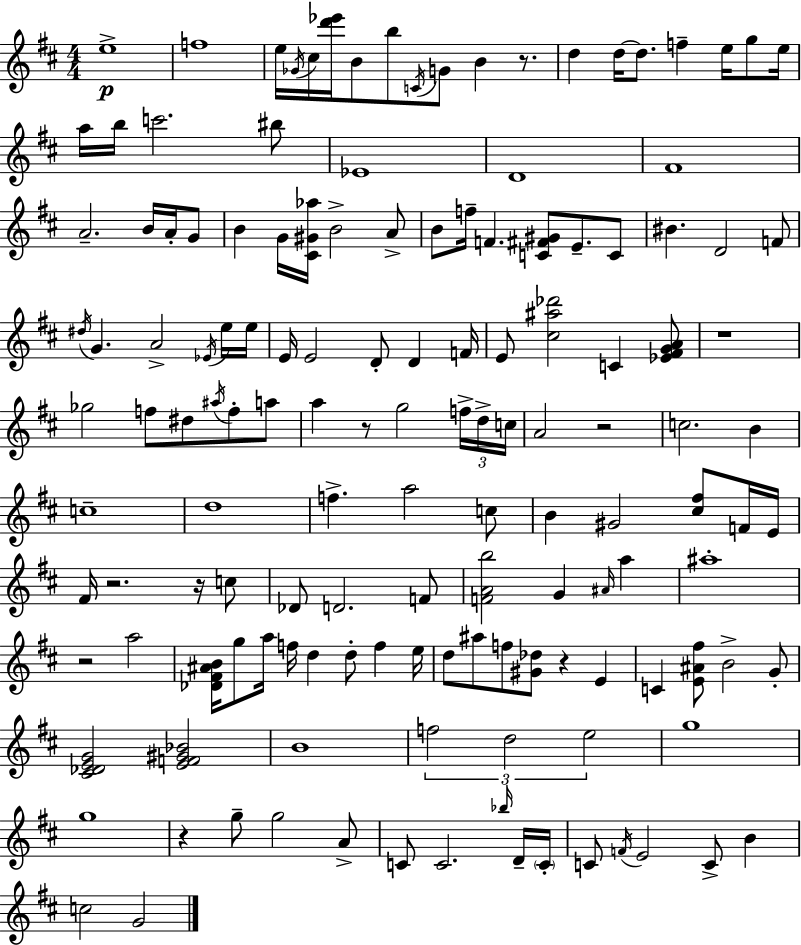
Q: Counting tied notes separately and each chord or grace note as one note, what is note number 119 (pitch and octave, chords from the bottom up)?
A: G5